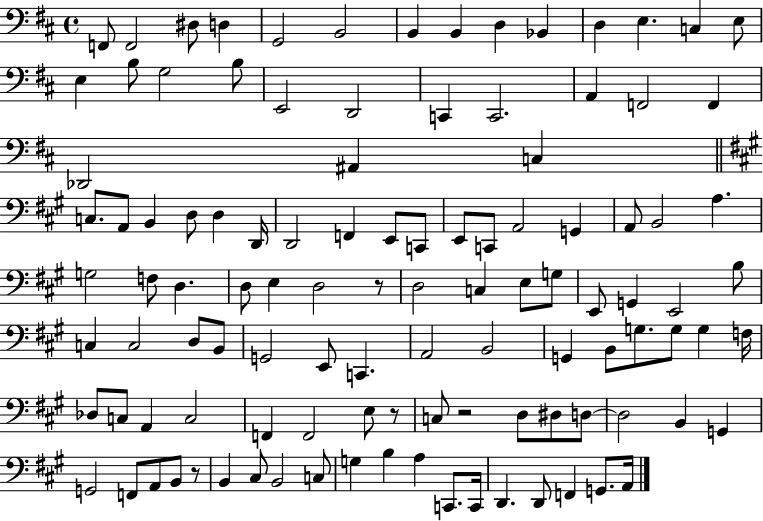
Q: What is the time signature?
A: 4/4